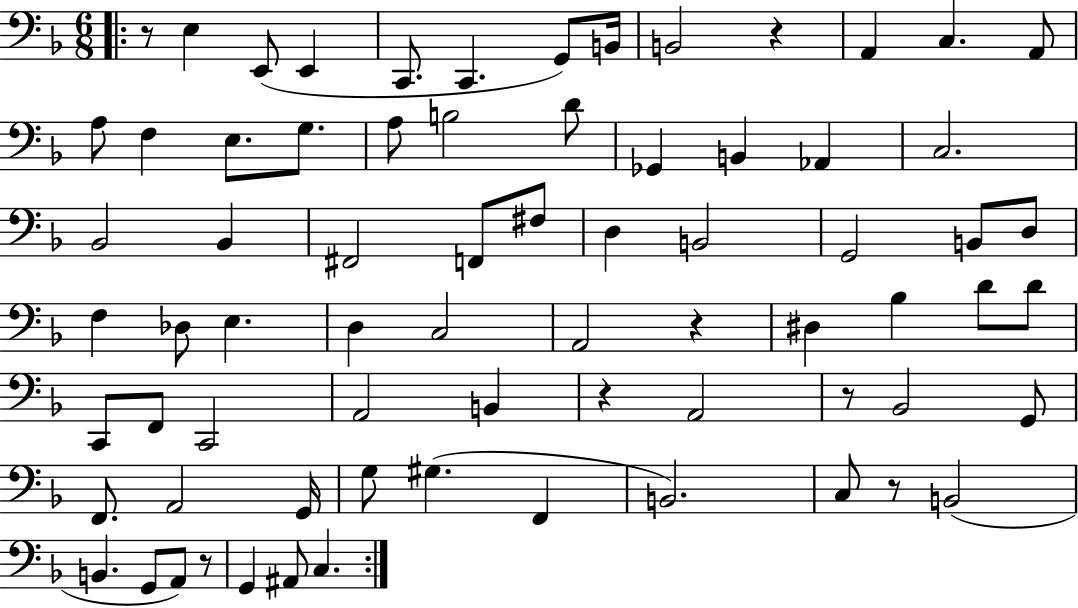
{
  \clef bass
  \numericTimeSignature
  \time 6/8
  \key f \major
  \repeat volta 2 { \bar ".|:" r8 e4 e,8( e,4 | c,8. c,4. g,8) b,16 | b,2 r4 | a,4 c4. a,8 | \break a8 f4 e8. g8. | a8 b2 d'8 | ges,4 b,4 aes,4 | c2. | \break bes,2 bes,4 | fis,2 f,8 fis8 | d4 b,2 | g,2 b,8 d8 | \break f4 des8 e4. | d4 c2 | a,2 r4 | dis4 bes4 d'8 d'8 | \break c,8 f,8 c,2 | a,2 b,4 | r4 a,2 | r8 bes,2 g,8 | \break f,8. a,2 g,16 | g8 gis4.( f,4 | b,2.) | c8 r8 b,2( | \break b,4. g,8 a,8) r8 | g,4 ais,8 c4. | }
}